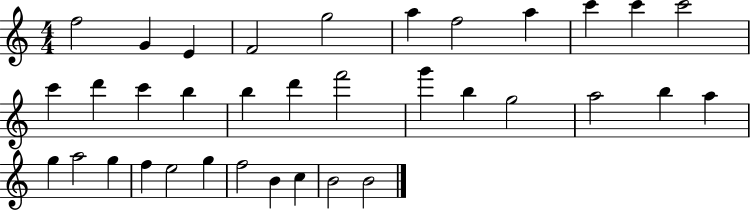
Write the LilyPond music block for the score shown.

{
  \clef treble
  \numericTimeSignature
  \time 4/4
  \key c \major
  f''2 g'4 e'4 | f'2 g''2 | a''4 f''2 a''4 | c'''4 c'''4 c'''2 | \break c'''4 d'''4 c'''4 b''4 | b''4 d'''4 f'''2 | g'''4 b''4 g''2 | a''2 b''4 a''4 | \break g''4 a''2 g''4 | f''4 e''2 g''4 | f''2 b'4 c''4 | b'2 b'2 | \break \bar "|."
}